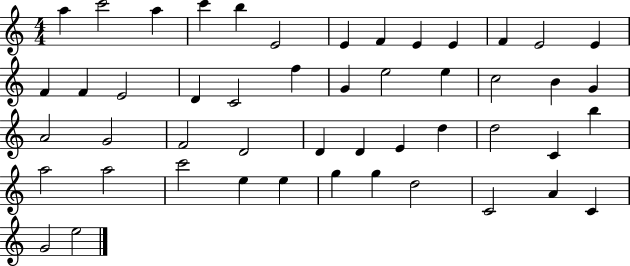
A5/q C6/h A5/q C6/q B5/q E4/h E4/q F4/q E4/q E4/q F4/q E4/h E4/q F4/q F4/q E4/h D4/q C4/h F5/q G4/q E5/h E5/q C5/h B4/q G4/q A4/h G4/h F4/h D4/h D4/q D4/q E4/q D5/q D5/h C4/q B5/q A5/h A5/h C6/h E5/q E5/q G5/q G5/q D5/h C4/h A4/q C4/q G4/h E5/h